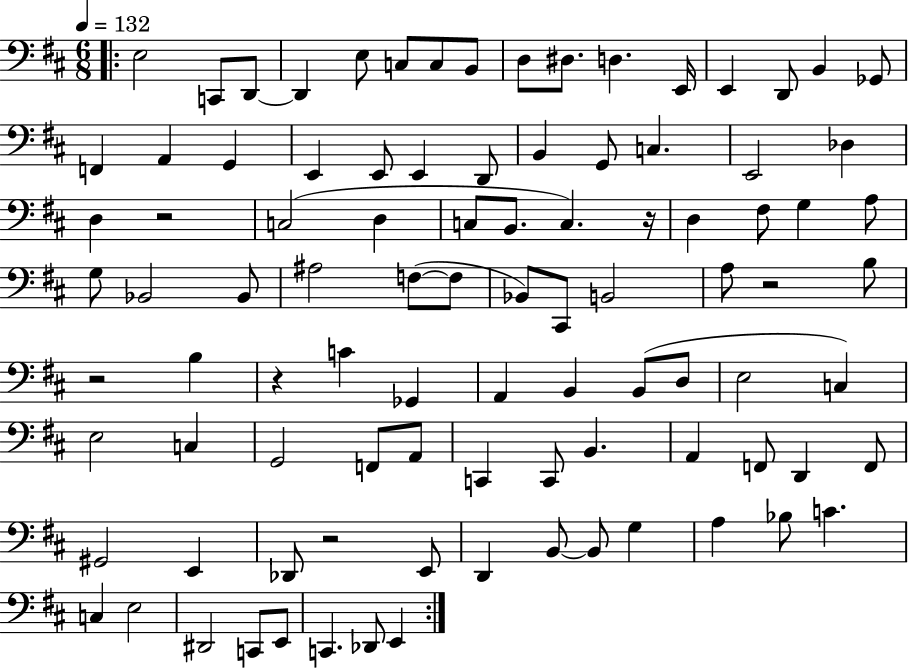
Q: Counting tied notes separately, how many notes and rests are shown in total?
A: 95